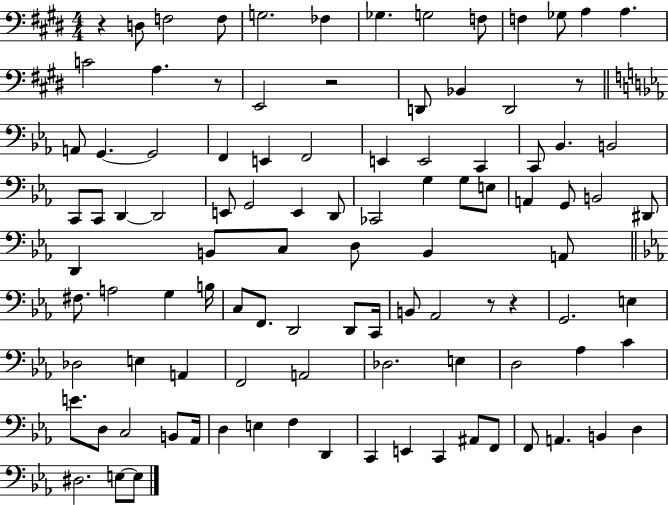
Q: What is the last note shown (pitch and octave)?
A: E3